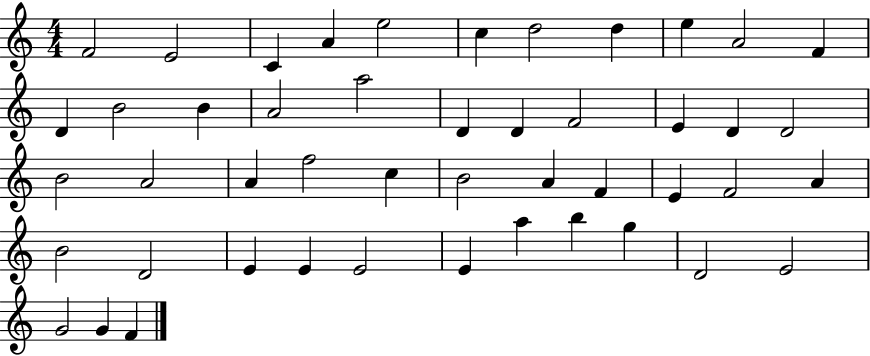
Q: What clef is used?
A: treble